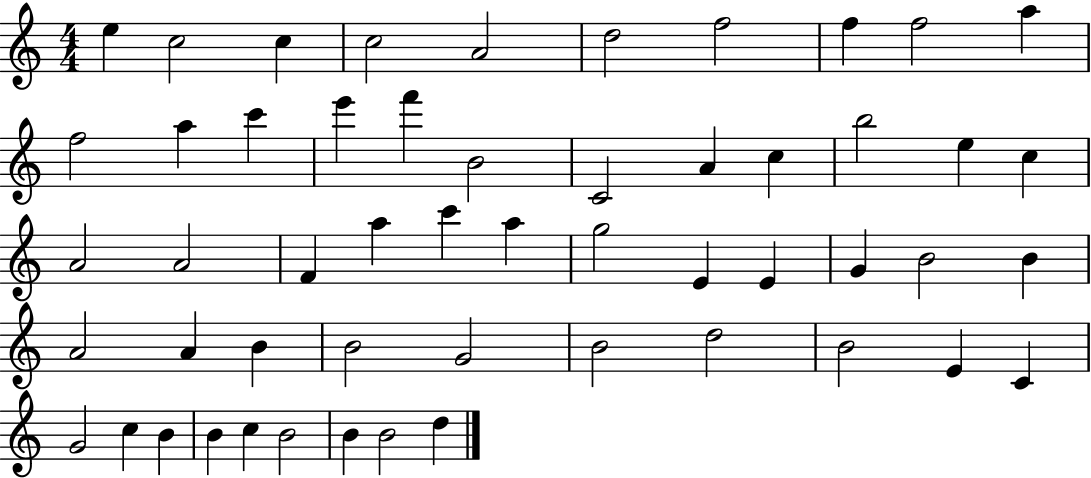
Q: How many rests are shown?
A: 0